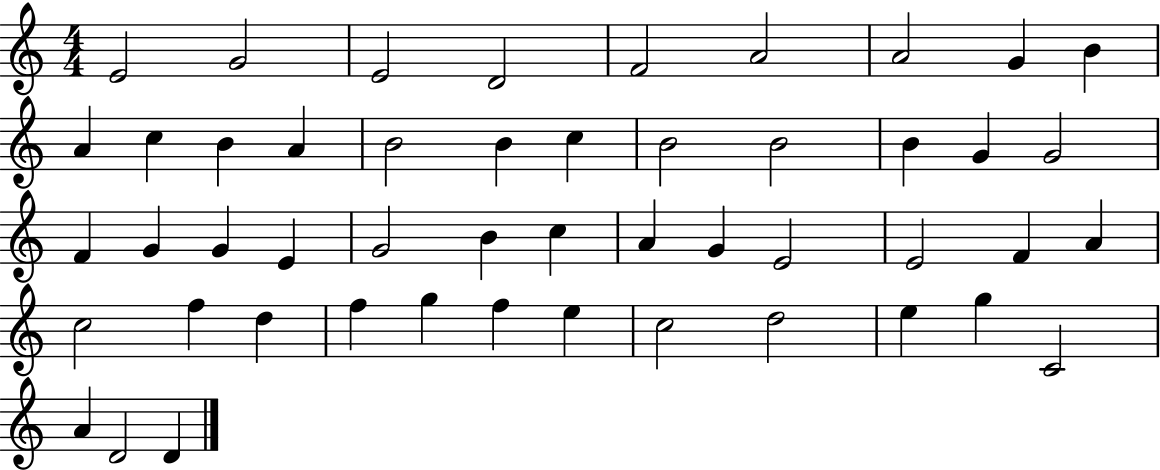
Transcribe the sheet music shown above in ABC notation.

X:1
T:
M:4/4
L:1/8
K:C
E4 G4 | E4 D4 | F4 A4 | A4 G2 B2 |
A2 c2 B2 A2 | B4 B2 c2 | B4 B4 | B2 G2 G4 |
F2 G2 G2 E2 | G4 B2 c2 | A2 G2 E4 | E4 F2 A2 |
c4 f2 d2 | f2 g2 f2 e2 | c4 d4 | e2 g2 C4 |
A2 D4 D2 |]